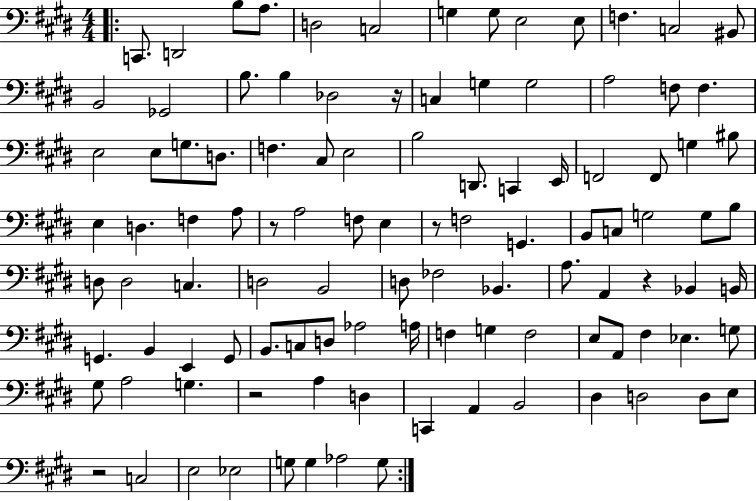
C2/e. D2/h B3/e A3/e. D3/h C3/h G3/q G3/e E3/h E3/e F3/q. C3/h B#2/e B2/h Gb2/h B3/e. B3/q Db3/h R/s C3/q G3/q G3/h A3/h F3/e F3/q. E3/h E3/e G3/e. D3/e. F3/q. C#3/e E3/h B3/h D2/e. C2/q E2/s F2/h F2/e G3/q B#3/e E3/q D3/q. F3/q A3/e R/e A3/h F3/e E3/q R/e F3/h G2/q. B2/e C3/e G3/h G3/e B3/e D3/e D3/h C3/q. D3/h B2/h D3/e Fb3/h Bb2/q. A3/e. A2/q R/q Bb2/q B2/s G2/q. B2/q E2/q G2/e B2/e. C3/e D3/e Ab3/h A3/s F3/q G3/q F3/h E3/e A2/e F#3/q Eb3/q. G3/e G#3/e A3/h G3/q. R/h A3/q D3/q C2/q A2/q B2/h D#3/q D3/h D3/e E3/e R/h C3/h E3/h Eb3/h G3/e G3/q Ab3/h G3/e